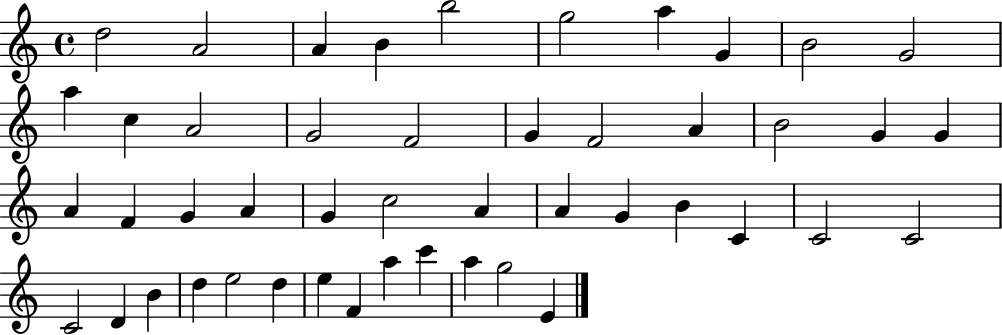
D5/h A4/h A4/q B4/q B5/h G5/h A5/q G4/q B4/h G4/h A5/q C5/q A4/h G4/h F4/h G4/q F4/h A4/q B4/h G4/q G4/q A4/q F4/q G4/q A4/q G4/q C5/h A4/q A4/q G4/q B4/q C4/q C4/h C4/h C4/h D4/q B4/q D5/q E5/h D5/q E5/q F4/q A5/q C6/q A5/q G5/h E4/q